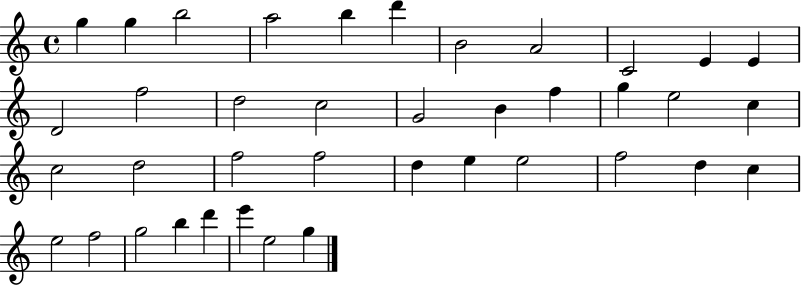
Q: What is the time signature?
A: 4/4